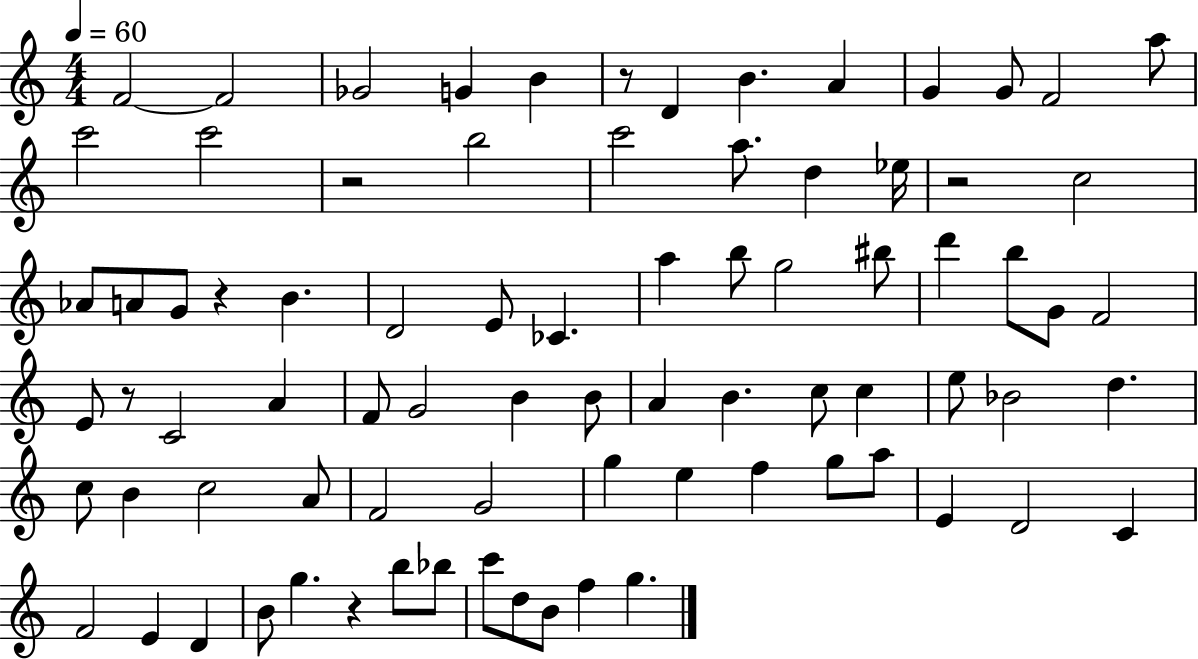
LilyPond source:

{
  \clef treble
  \numericTimeSignature
  \time 4/4
  \key c \major
  \tempo 4 = 60
  f'2~ f'2 | ges'2 g'4 b'4 | r8 d'4 b'4. a'4 | g'4 g'8 f'2 a''8 | \break c'''2 c'''2 | r2 b''2 | c'''2 a''8. d''4 ees''16 | r2 c''2 | \break aes'8 a'8 g'8 r4 b'4. | d'2 e'8 ces'4. | a''4 b''8 g''2 bis''8 | d'''4 b''8 g'8 f'2 | \break e'8 r8 c'2 a'4 | f'8 g'2 b'4 b'8 | a'4 b'4. c''8 c''4 | e''8 bes'2 d''4. | \break c''8 b'4 c''2 a'8 | f'2 g'2 | g''4 e''4 f''4 g''8 a''8 | e'4 d'2 c'4 | \break f'2 e'4 d'4 | b'8 g''4. r4 b''8 bes''8 | c'''8 d''8 b'8 f''4 g''4. | \bar "|."
}